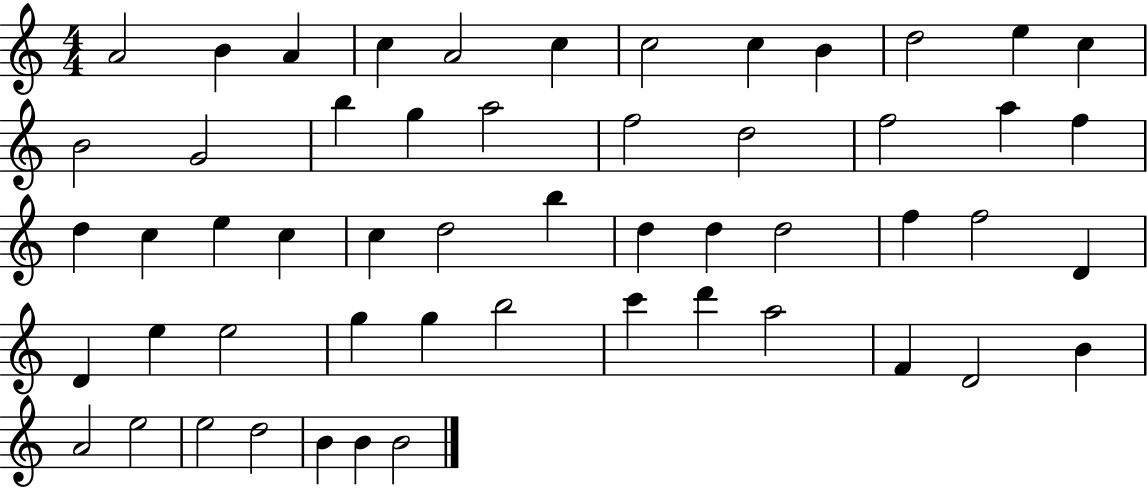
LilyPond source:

{
  \clef treble
  \numericTimeSignature
  \time 4/4
  \key c \major
  a'2 b'4 a'4 | c''4 a'2 c''4 | c''2 c''4 b'4 | d''2 e''4 c''4 | \break b'2 g'2 | b''4 g''4 a''2 | f''2 d''2 | f''2 a''4 f''4 | \break d''4 c''4 e''4 c''4 | c''4 d''2 b''4 | d''4 d''4 d''2 | f''4 f''2 d'4 | \break d'4 e''4 e''2 | g''4 g''4 b''2 | c'''4 d'''4 a''2 | f'4 d'2 b'4 | \break a'2 e''2 | e''2 d''2 | b'4 b'4 b'2 | \bar "|."
}